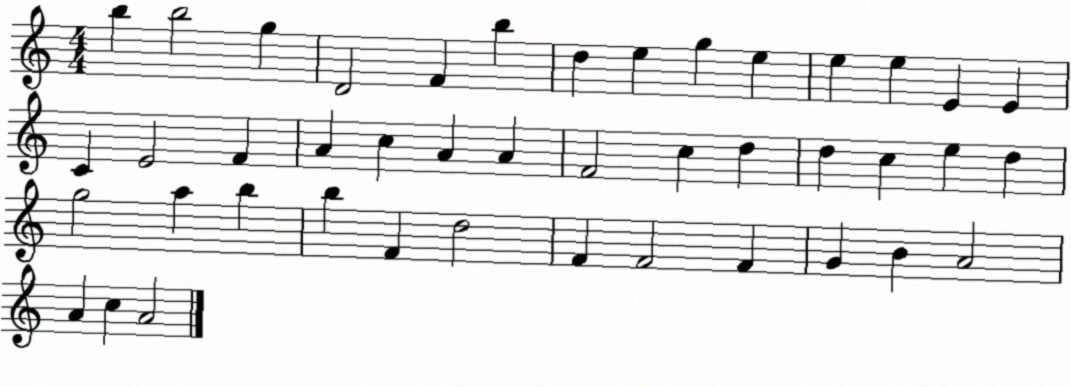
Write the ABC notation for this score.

X:1
T:
M:4/4
L:1/8
K:C
b2 b4 g2 | D4 F2 b2 | d2 e2 g2 e2 | e2 e2 E2 E2 |
C2 E4 F2 | A2 c2 A2 A2 | F4 c2 d2 | d2 c2 e2 d2 |
g4 a2 b2 | b2 F2 d4 | F2 F4 F2 | G2 B2 A4 |
A2 c2 A4 |]